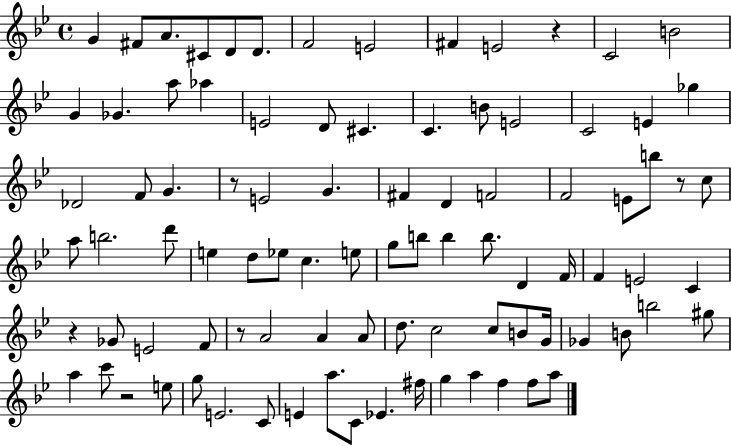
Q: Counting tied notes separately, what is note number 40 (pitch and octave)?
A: D6